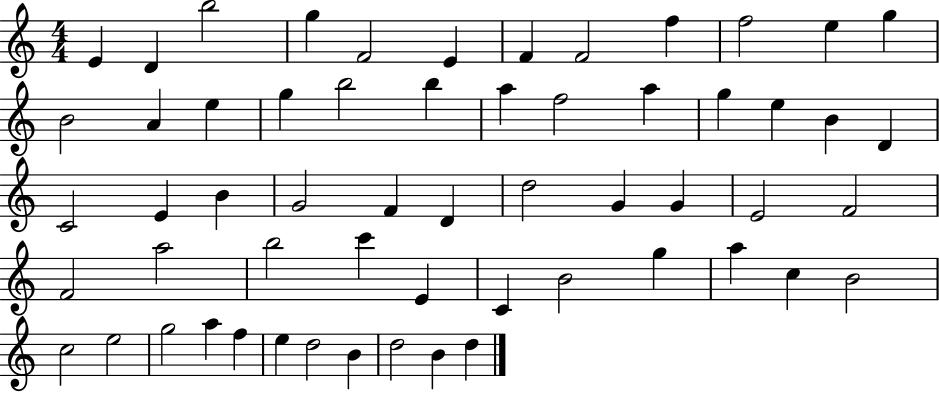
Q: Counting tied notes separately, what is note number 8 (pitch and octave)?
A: F4